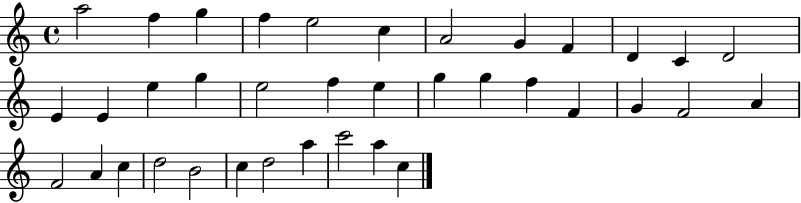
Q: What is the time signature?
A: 4/4